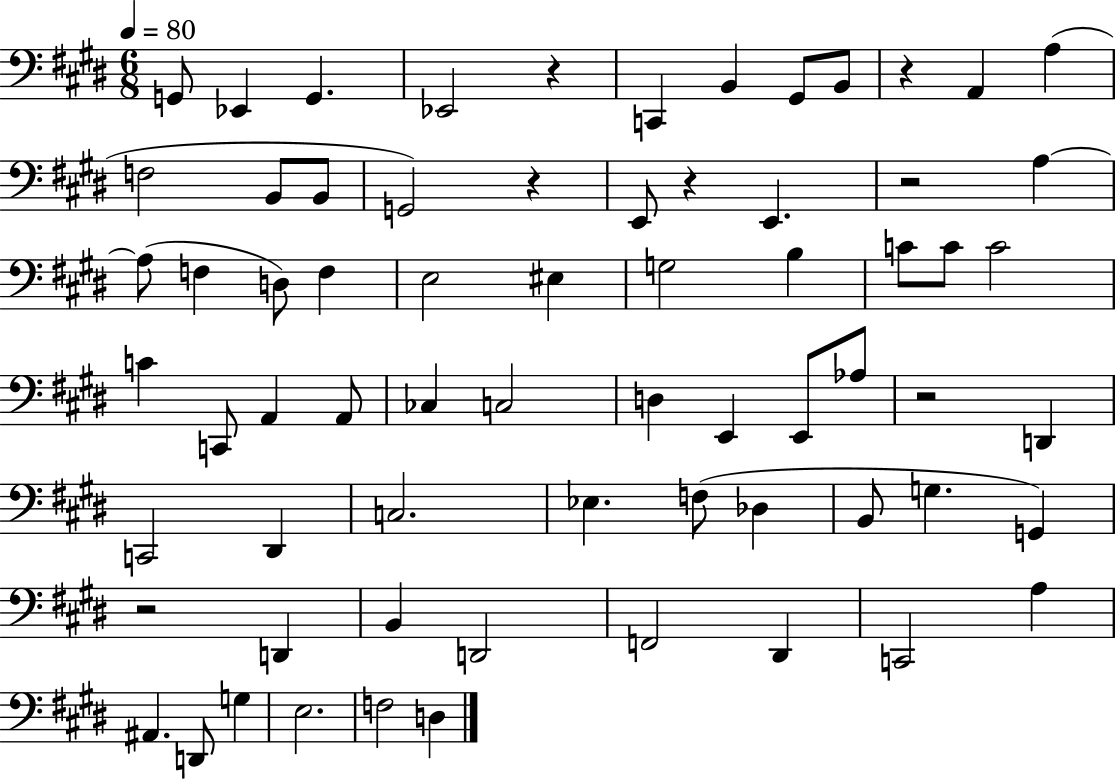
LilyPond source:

{
  \clef bass
  \numericTimeSignature
  \time 6/8
  \key e \major
  \tempo 4 = 80
  g,8 ees,4 g,4. | ees,2 r4 | c,4 b,4 gis,8 b,8 | r4 a,4 a4( | \break f2 b,8 b,8 | g,2) r4 | e,8 r4 e,4. | r2 a4~ | \break a8( f4 d8) f4 | e2 eis4 | g2 b4 | c'8 c'8 c'2 | \break c'4 c,8 a,4 a,8 | ces4 c2 | d4 e,4 e,8 aes8 | r2 d,4 | \break c,2 dis,4 | c2. | ees4. f8( des4 | b,8 g4. g,4) | \break r2 d,4 | b,4 d,2 | f,2 dis,4 | c,2 a4 | \break ais,4. d,8 g4 | e2. | f2 d4 | \bar "|."
}